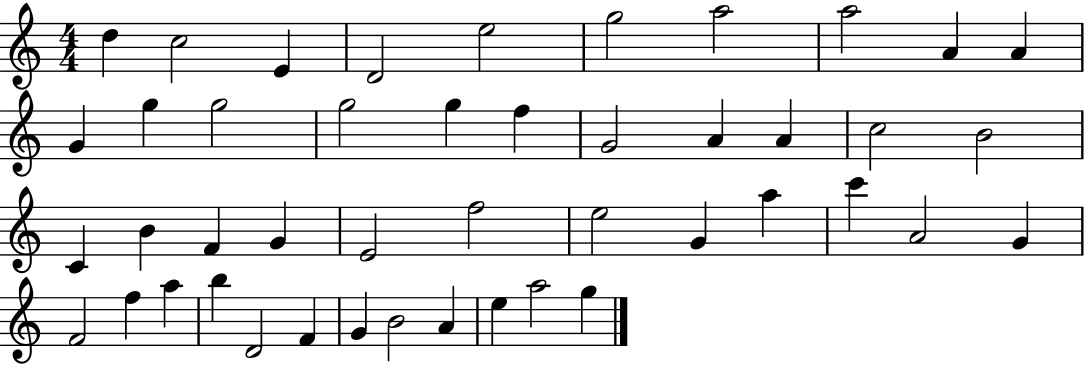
X:1
T:
M:4/4
L:1/8
K:C
d2 c4 E2 | D4 e4 | g4 a4 | a4 A2 A2 |
G2 g2 g4 | g4 g2 f2 | G4 A2 A2 | c4 B4 |
C2 B2 F2 G2 | E4 f4 | e4 G2 a2 | c'2 A4 G2 |
F4 f2 a2 | b2 D4 F2 | G2 B4 A2 | e2 a4 g2 |]